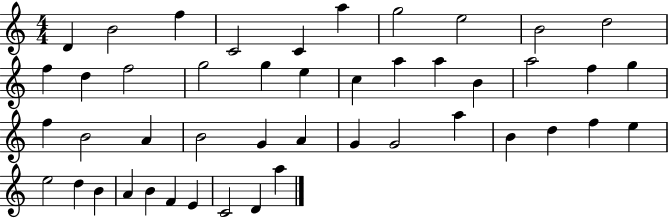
X:1
T:
M:4/4
L:1/8
K:C
D2 B4 f2 | C4 C2 a2 | g4 e4 | B4 d4 |
f2 d2 f4 | g4 g2 e2 | c2 a2 a2 B2 | a4 f2 g2 |
f2 B4 A2 | B4 G2 A2 | G2 G4 a2 | B2 d2 f2 e2 |
e4 d2 B2 | A2 B2 F2 E2 | C4 D2 a2 |]